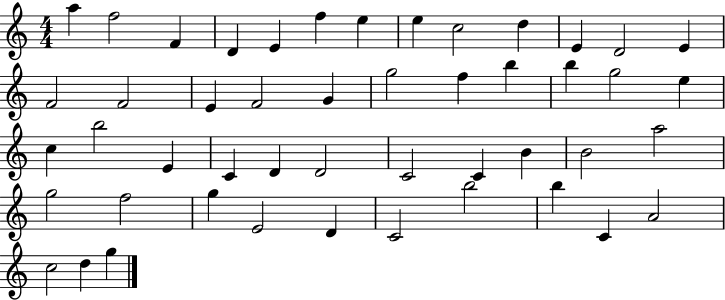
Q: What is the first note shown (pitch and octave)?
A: A5